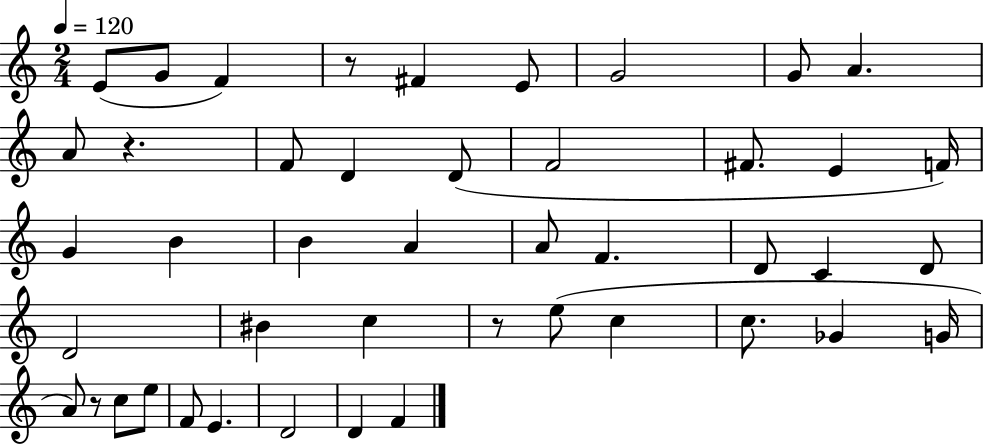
E4/e G4/e F4/q R/e F#4/q E4/e G4/h G4/e A4/q. A4/e R/q. F4/e D4/q D4/e F4/h F#4/e. E4/q F4/s G4/q B4/q B4/q A4/q A4/e F4/q. D4/e C4/q D4/e D4/h B#4/q C5/q R/e E5/e C5/q C5/e. Gb4/q G4/s A4/e R/e C5/e E5/e F4/e E4/q. D4/h D4/q F4/q